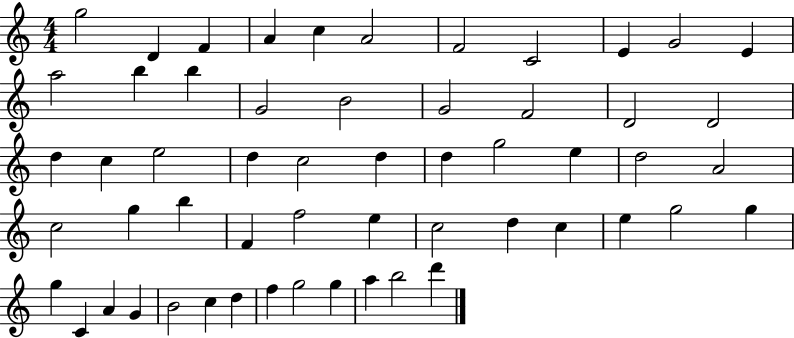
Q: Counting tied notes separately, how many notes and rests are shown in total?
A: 56